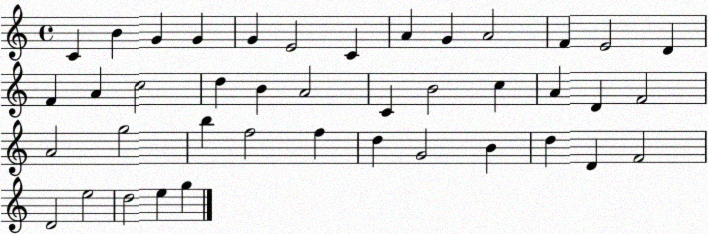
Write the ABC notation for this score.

X:1
T:
M:C
L:1/8
K:C
C2 B2 G2 G2 | G2 E4 C2 | A2 G2 A4 | F2 E4 D2 |
F2 A2 c4 | d2 B2 A4 | C2 B4 c2 | A2 D2 F4 |
A4 g4 | b2 f4 f2 | d2 G4 B2 | d2 D2 F4 |
D4 e4 | d4 e2 g2 |]